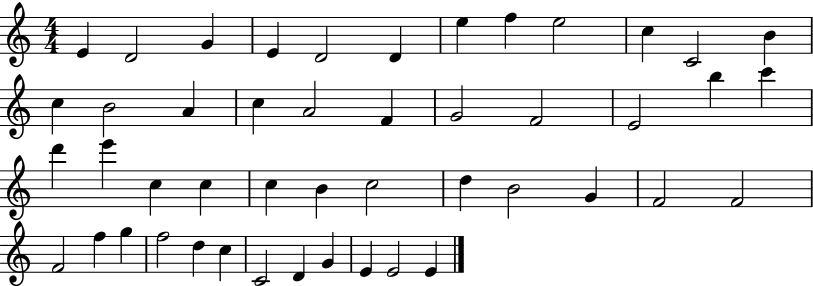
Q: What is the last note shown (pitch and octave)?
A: E4